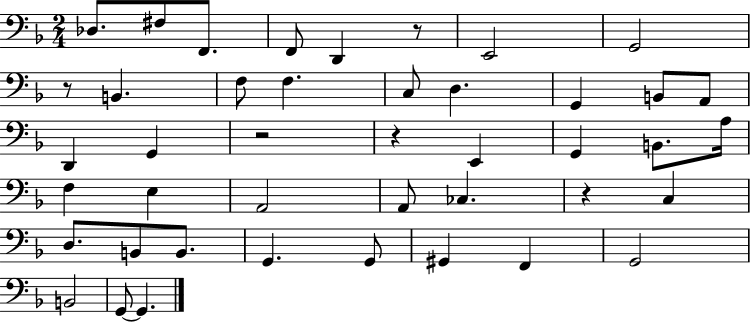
{
  \clef bass
  \numericTimeSignature
  \time 2/4
  \key f \major
  des8. fis8 f,8. | f,8 d,4 r8 | e,2 | g,2 | \break r8 b,4. | f8 f4. | c8 d4. | g,4 b,8 a,8 | \break d,4 g,4 | r2 | r4 e,4 | g,4 b,8. a16 | \break f4 e4 | a,2 | a,8 ces4. | r4 c4 | \break d8. b,8 b,8. | g,4. g,8 | gis,4 f,4 | g,2 | \break b,2 | g,8~ g,4. | \bar "|."
}